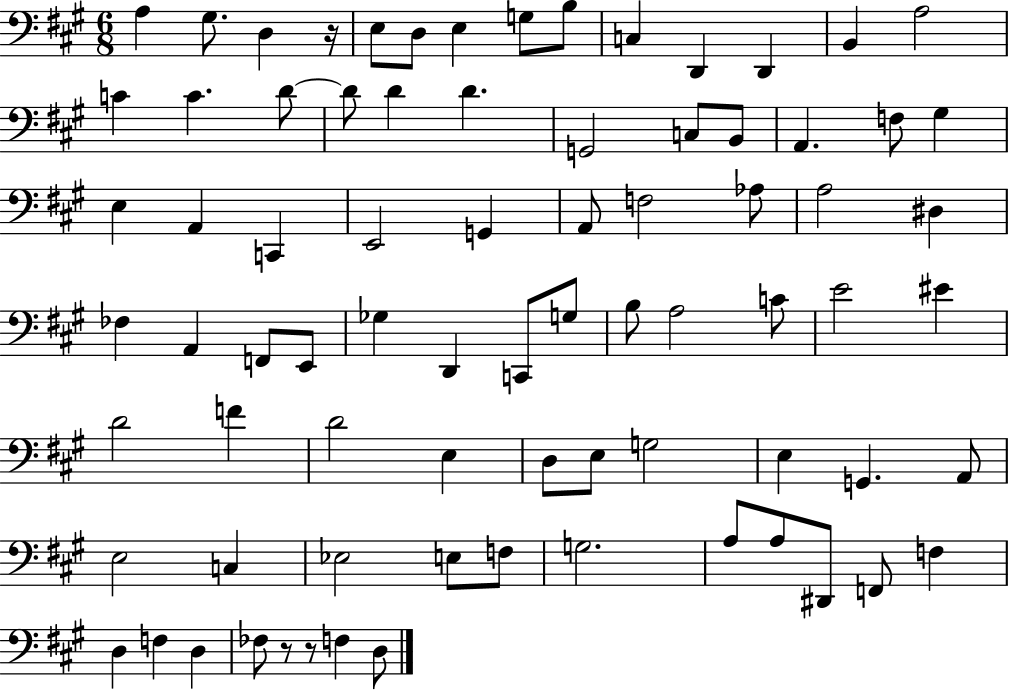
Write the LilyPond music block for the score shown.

{
  \clef bass
  \numericTimeSignature
  \time 6/8
  \key a \major
  a4 gis8. d4 r16 | e8 d8 e4 g8 b8 | c4 d,4 d,4 | b,4 a2 | \break c'4 c'4. d'8~ | d'8 d'4 d'4. | g,2 c8 b,8 | a,4. f8 gis4 | \break e4 a,4 c,4 | e,2 g,4 | a,8 f2 aes8 | a2 dis4 | \break fes4 a,4 f,8 e,8 | ges4 d,4 c,8 g8 | b8 a2 c'8 | e'2 eis'4 | \break d'2 f'4 | d'2 e4 | d8 e8 g2 | e4 g,4. a,8 | \break e2 c4 | ees2 e8 f8 | g2. | a8 a8 dis,8 f,8 f4 | \break d4 f4 d4 | fes8 r8 r8 f4 d8 | \bar "|."
}